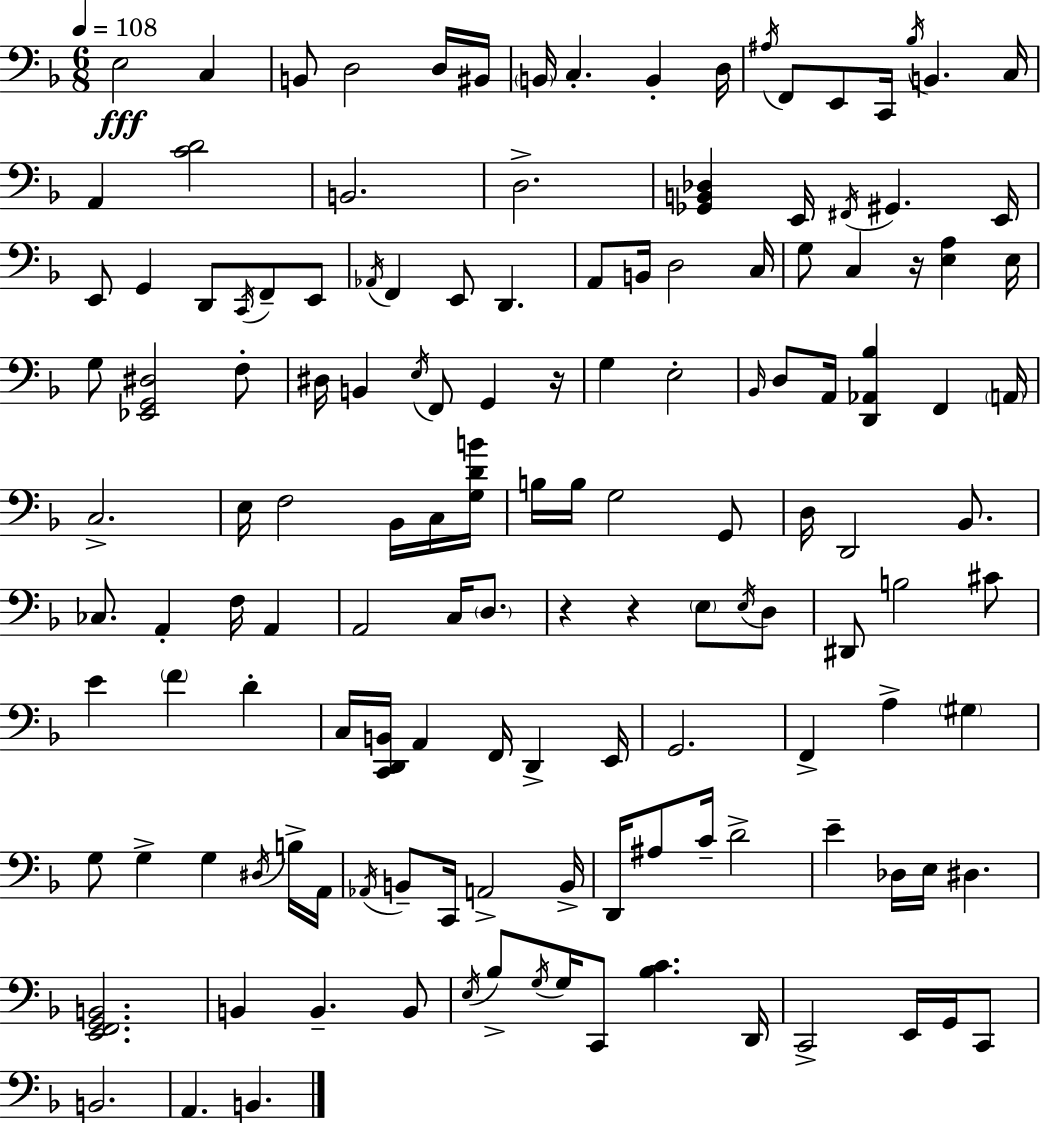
E3/h C3/q B2/e D3/h D3/s B#2/s B2/s C3/q. B2/q D3/s {A#3/s} F2/e E2/e C2/s {Bb3/s} B2/q. C3/s A2/q [C4,D4]/h B2/h. D3/h. [Gb2,B2,Db3]/q E2/s {F#2/s} G#2/q. E2/s E2/e G2/q D2/e {C2/s} F2/e E2/e {Ab2/s} F2/q E2/e D2/q. A2/e B2/s D3/h C3/s G3/e C3/q R/s [E3,A3]/q E3/s G3/e [Eb2,G2,D#3]/h F3/e D#3/s B2/q {E3/s} F2/e G2/q R/s G3/q E3/h {Bb2/s} D3/e A2/s [D2,Ab2,Bb3]/q F2/q A2/s C3/h. E3/s F3/h Bb2/s C3/s [G3,D4,B4]/s B3/s B3/s G3/h G2/e D3/s D2/h Bb2/e. Cb3/e. A2/q F3/s A2/q A2/h C3/s D3/e. R/q R/q E3/e {E3/s} D3/e D#2/e B3/h C#4/e E4/q F4/q D4/q C3/s [C2,D2,B2]/s A2/q F2/s D2/q E2/s G2/h. F2/q A3/q G#3/q G3/e G3/q G3/q {D#3/s} B3/s A2/s {Ab2/s} B2/e C2/s A2/h B2/s D2/s A#3/e C4/s D4/h E4/q Db3/s E3/s D#3/q. [E2,F2,G2,B2]/h. B2/q B2/q. B2/e {E3/s} Bb3/e {G3/s} G3/s C2/e [Bb3,C4]/q. D2/s C2/h E2/s G2/s C2/e B2/h. A2/q. B2/q.